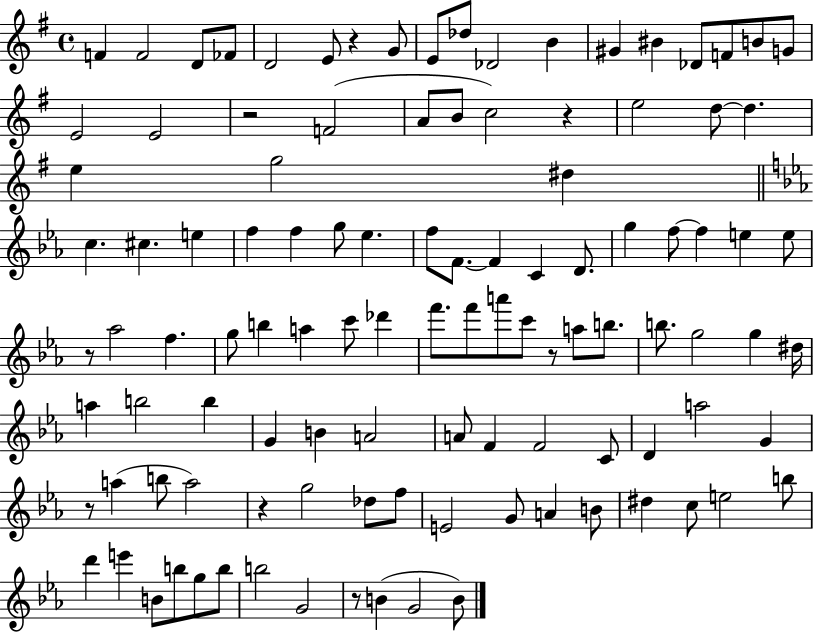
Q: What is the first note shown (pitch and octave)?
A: F4